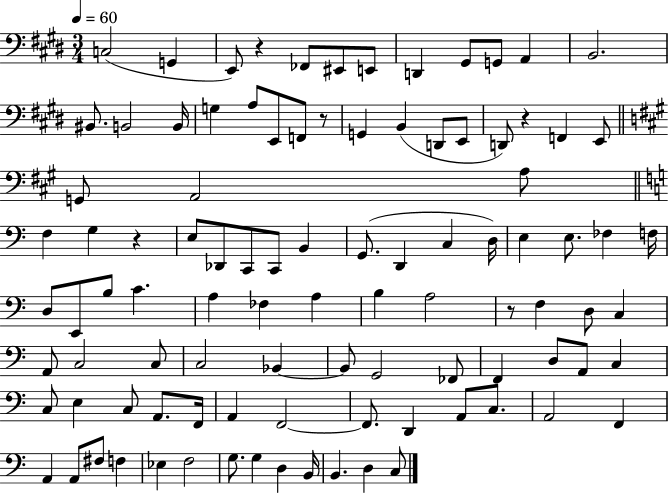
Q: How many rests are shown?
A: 5